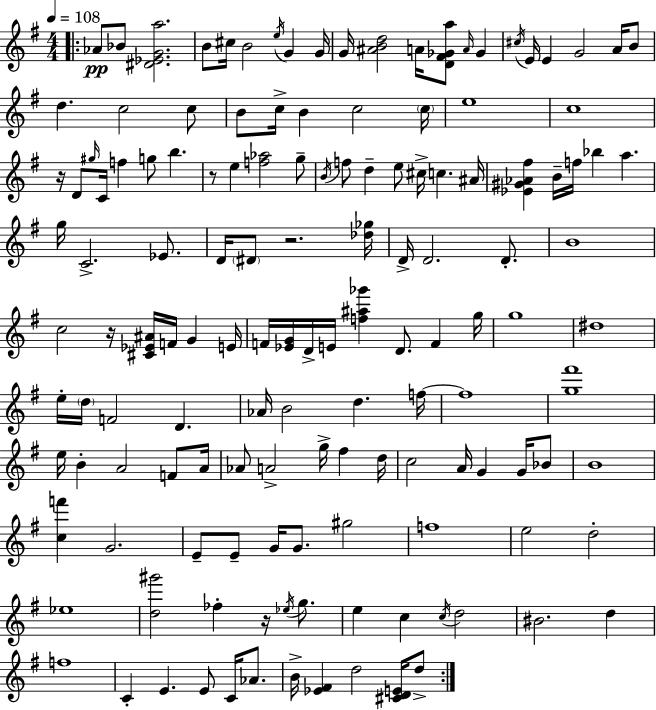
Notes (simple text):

Ab4/e Bb4/e [D#4,Eb4,G4,A5]/h. B4/e C#5/s B4/h {E5/s} G4/q G4/s G4/s [A#4,B4,D5]/h A4/s [D4,F#4,Gb4,A5]/e {A4/s} Gb4/q {C#5/s} E4/s E4/q G4/h A4/s B4/e D5/q. C5/h C5/e B4/e C5/s B4/q C5/h C5/s E5/w C5/w R/s D4/e {G#5/s} C4/s F5/q G5/e B5/q. R/e E5/q [F5,Ab5]/h G5/e {B4/s} F5/e D5/q E5/e C#5/s C5/q. A#4/s [Eb4,G#4,Ab4,F#5]/q B4/s F5/s Bb5/q A5/q. G5/s C4/h. Eb4/e. D4/s D#4/e R/h. [Db5,Gb5]/s D4/s D4/h. D4/e. B4/w C5/h R/s [C#4,Eb4,A#4]/s F4/s G4/q E4/s F4/s [Eb4,G4]/s D4/s E4/s [F5,A#5,Gb6]/q D4/e. F4/q G5/s G5/w D#5/w E5/s D5/s F4/h D4/q. Ab4/s B4/h D5/q. F5/s F5/w [G5,F#6]/w E5/s B4/q A4/h F4/e A4/s Ab4/e A4/h G5/s F#5/q D5/s C5/h A4/s G4/q G4/s Bb4/e B4/w [C5,F6]/q G4/h. E4/e E4/e G4/s G4/e. G#5/h F5/w E5/h D5/h Eb5/w [D5,G#6]/h Fb5/q R/s {Eb5/s} G5/e. E5/q C5/q {C5/s} D5/h B#4/h. D5/q F5/w C4/q E4/q. E4/e C4/s Ab4/e. B4/s [Eb4,F#4]/q D5/h [C#4,D4,E4]/s D5/e